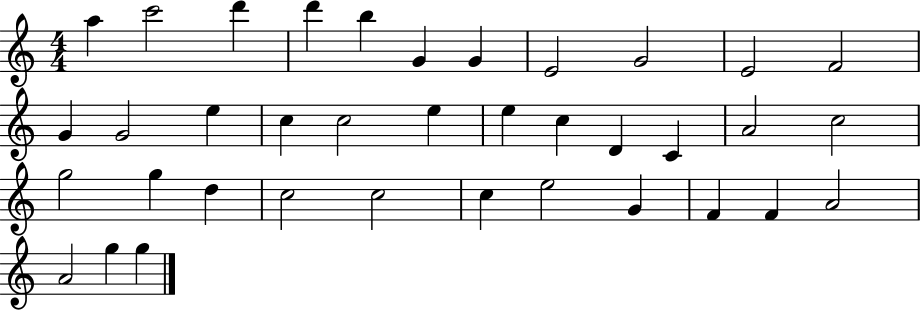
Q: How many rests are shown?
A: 0